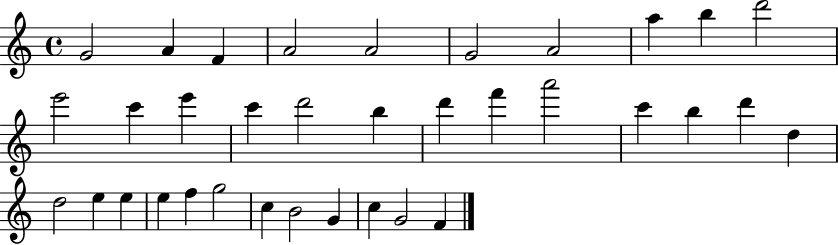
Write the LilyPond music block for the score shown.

{
  \clef treble
  \time 4/4
  \defaultTimeSignature
  \key c \major
  g'2 a'4 f'4 | a'2 a'2 | g'2 a'2 | a''4 b''4 d'''2 | \break e'''2 c'''4 e'''4 | c'''4 d'''2 b''4 | d'''4 f'''4 a'''2 | c'''4 b''4 d'''4 d''4 | \break d''2 e''4 e''4 | e''4 f''4 g''2 | c''4 b'2 g'4 | c''4 g'2 f'4 | \break \bar "|."
}